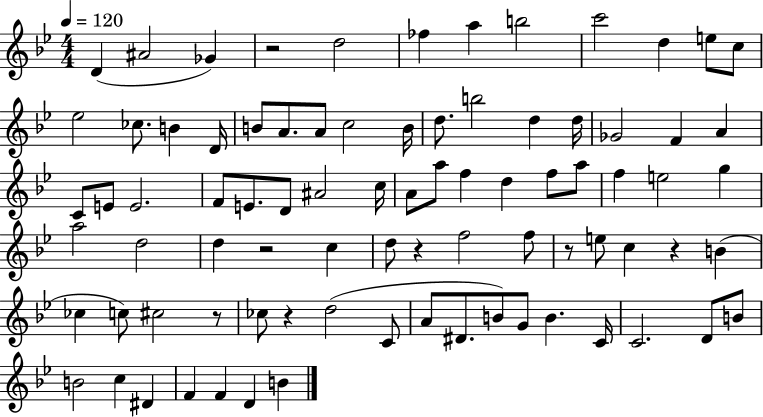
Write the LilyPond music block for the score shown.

{
  \clef treble
  \numericTimeSignature
  \time 4/4
  \key bes \major
  \tempo 4 = 120
  d'4( ais'2 ges'4) | r2 d''2 | fes''4 a''4 b''2 | c'''2 d''4 e''8 c''8 | \break ees''2 ces''8. b'4 d'16 | b'8 a'8. a'8 c''2 b'16 | d''8. b''2 d''4 d''16 | ges'2 f'4 a'4 | \break c'8 e'8 e'2. | f'8 e'8. d'8 ais'2 c''16 | a'8 a''8 f''4 d''4 f''8 a''8 | f''4 e''2 g''4 | \break a''2 d''2 | d''4 r2 c''4 | d''8 r4 f''2 f''8 | r8 e''8 c''4 r4 b'4( | \break ces''4 c''8) cis''2 r8 | ces''8 r4 d''2( c'8 | a'8 dis'8. b'8) g'8 b'4. c'16 | c'2. d'8 b'8 | \break b'2 c''4 dis'4 | f'4 f'4 d'4 b'4 | \bar "|."
}